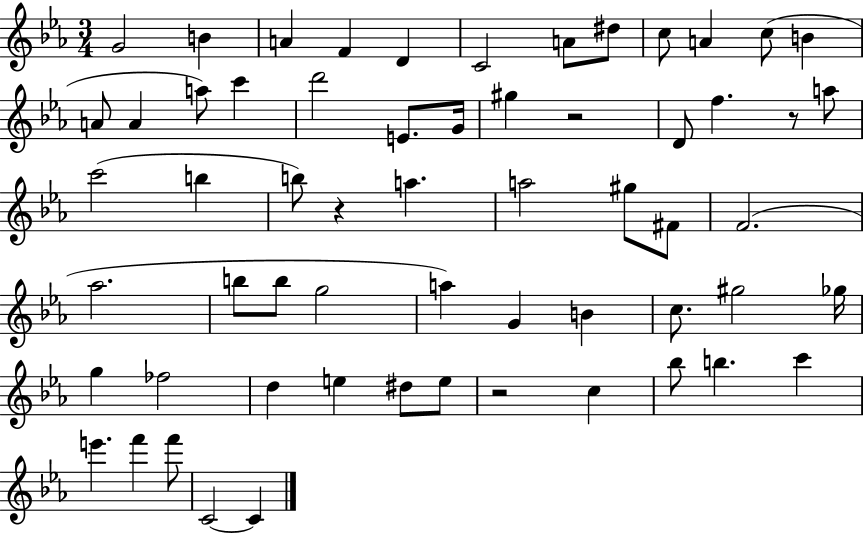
{
  \clef treble
  \numericTimeSignature
  \time 3/4
  \key ees \major
  g'2 b'4 | a'4 f'4 d'4 | c'2 a'8 dis''8 | c''8 a'4 c''8( b'4 | \break a'8 a'4 a''8) c'''4 | d'''2 e'8. g'16 | gis''4 r2 | d'8 f''4. r8 a''8 | \break c'''2( b''4 | b''8) r4 a''4. | a''2 gis''8 fis'8 | f'2.( | \break aes''2. | b''8 b''8 g''2 | a''4) g'4 b'4 | c''8. gis''2 ges''16 | \break g''4 fes''2 | d''4 e''4 dis''8 e''8 | r2 c''4 | bes''8 b''4. c'''4 | \break e'''4. f'''4 f'''8 | c'2~ c'4 | \bar "|."
}